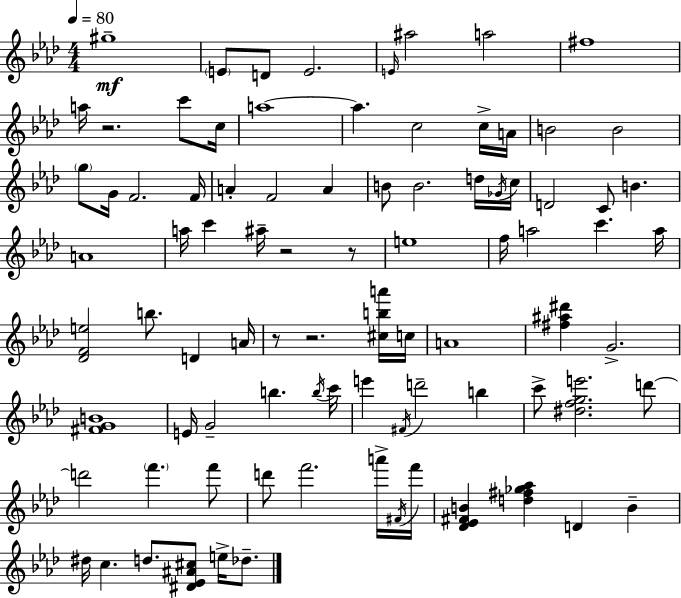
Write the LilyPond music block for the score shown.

{
  \clef treble
  \numericTimeSignature
  \time 4/4
  \key f \minor
  \tempo 4 = 80
  gis''1--\mf | \parenthesize e'8 d'8 e'2. | \grace { e'16 } ais''2 a''2 | fis''1 | \break a''16 r2. c'''8 c''16 | a''1~ | a''4. c''2 c''16-> a'16 | b'2 b'2 | \break \parenthesize g''8 g'16 f'2. f'16 | a'4-. f'2 a'4 | b'8 b'2. d''16 \acciaccatura { ges'16 } c''16 | d'2 c'8 b'4. | \break a'1 | a''16 c'''4 ais''16-- r2 r8 | e''1 | f''16 a''2 c'''4. a''16 | \break <des' f' e''>2 b''8. d'4 a'16 | r8 r2. <cis'' b'' a'''>16 c''16 | a'1 | <fis'' ais'' dis'''>4 g'2.-> | \break <fis' g' b'>1 | e'16 g'2-- b''4. \acciaccatura { b''16 } c'''16 | e'''4 \acciaccatura { fis'16 } d'''2-- b''4 | c'''8-> <dis'' f'' g'' e'''>2. d'''8~ | \break d'''2 \parenthesize f'''4. f'''8 | d'''8 f'''2. a'''16-> \acciaccatura { fis'16 } f'''16 | <des' ees' fis' b'>4 <d'' fis'' ges'' aes''>4 d'4 b'4-- | dis''16 c''4. d''8. <dis' ees' ais' cis''>8 e''16-> des''8.-- | \break \bar "|."
}